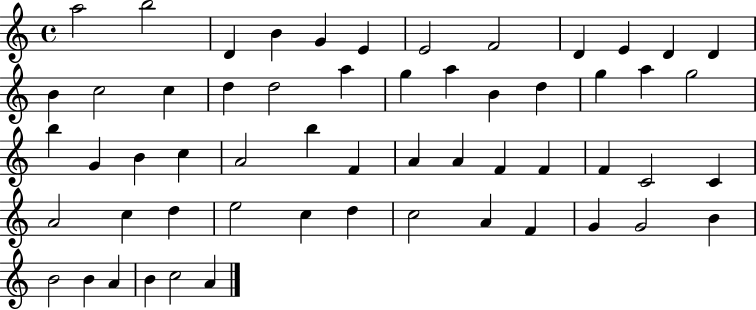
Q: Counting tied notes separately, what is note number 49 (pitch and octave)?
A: G4